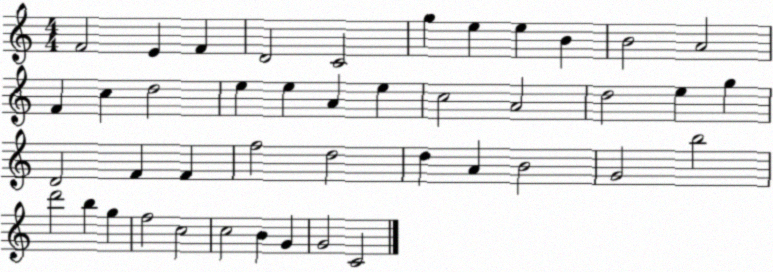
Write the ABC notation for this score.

X:1
T:
M:4/4
L:1/8
K:C
F4 E2 F2 | D4 C4 | g2 e2 e2 B2 | B4 A4 |
F2 c2 d4 | e2 e2 A2 e2 | c4 A4 | d4 e2 g2 |
D4 F2 F2 | f4 d4 | d2 A2 B4 | G4 b4 |
d'4 b2 g2 | f4 c4 | c4 B2 G2 | G4 C4 |]